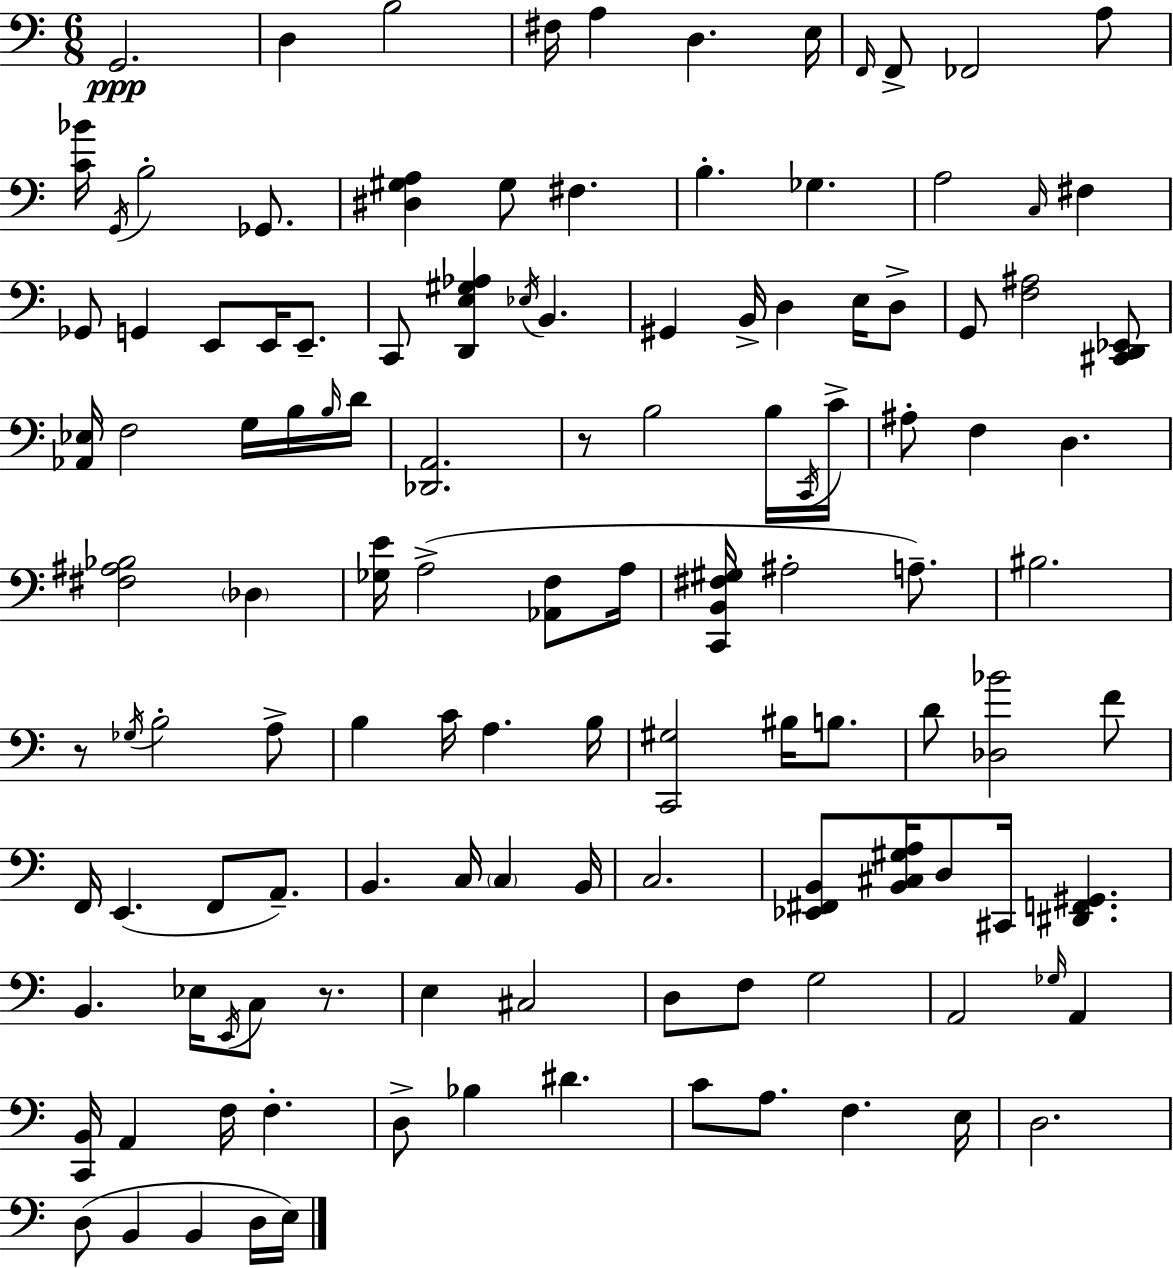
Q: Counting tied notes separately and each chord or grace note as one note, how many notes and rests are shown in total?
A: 123